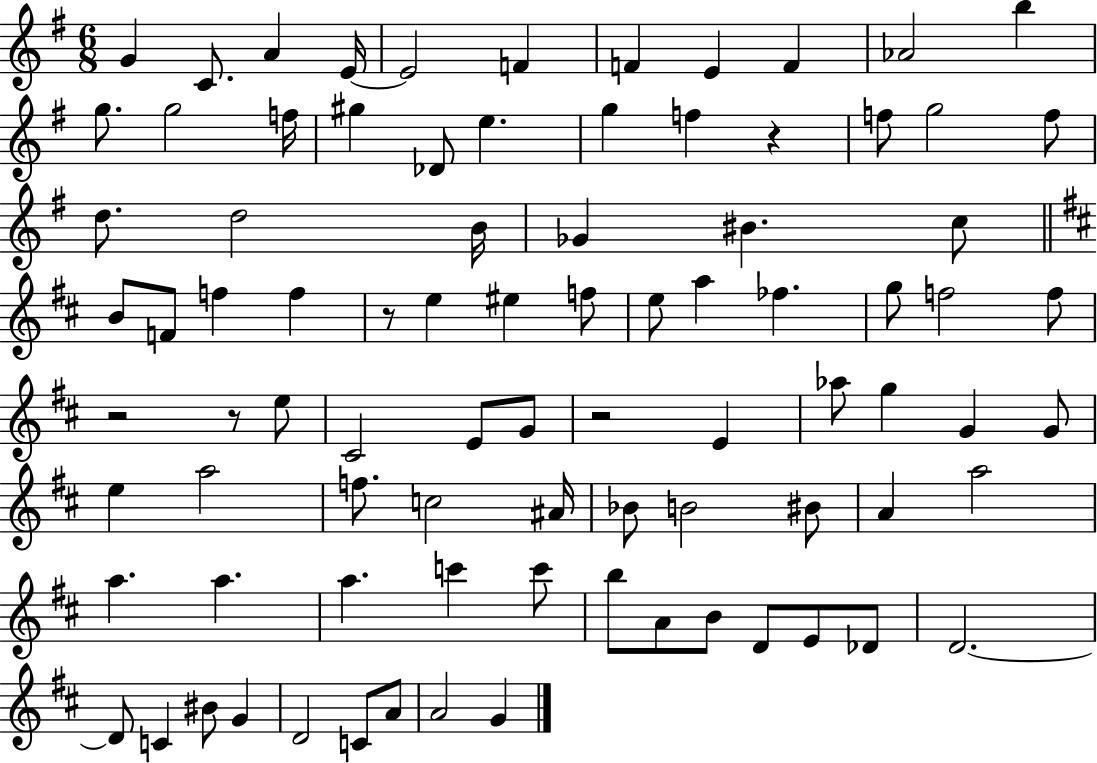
X:1
T:
M:6/8
L:1/8
K:G
G2 C3/2 A2 E/2- | E4 =F2 | =F2 E2 =F2 | _A4 b2 |
g3/2 g4 =f/2 | ^g2 _D e3 | g2 =f2 z2 | =f g4 =f |
d3/2 d4 B/2 | _G2 ^B3 c ||
K:Bm
B =F =f2 =f2 | z e2 ^e2 =f | e a2 _f3 | g =f4 =f |
z4 z e | C4 E G | z4 E2 | _a g2 G2 G |
e2 a4 | =f3/2 =c4 ^A/2 | _B =B4 ^B | A2 a4 |
a3 a3 | a3 =c'2 =c' | b A B D E _D | D6- |
D =C2 ^B G2 | D4 =C A | A4 G2 |]